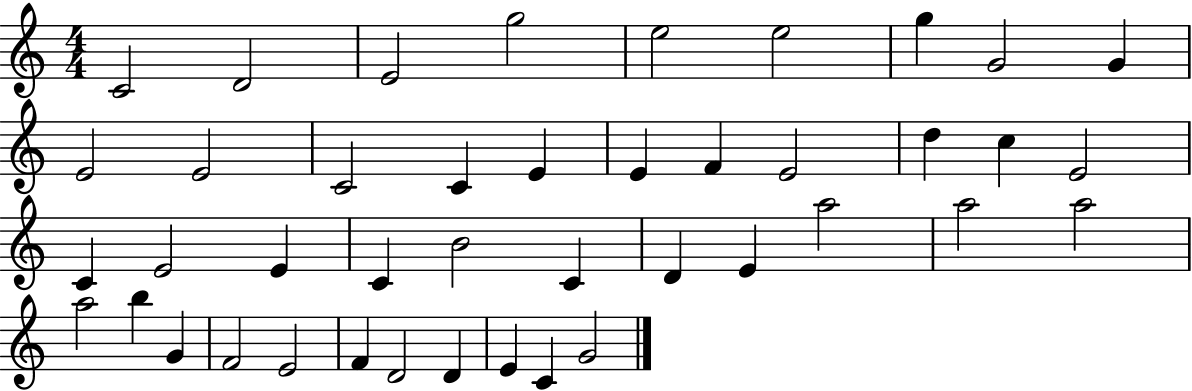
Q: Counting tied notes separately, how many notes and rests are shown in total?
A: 42